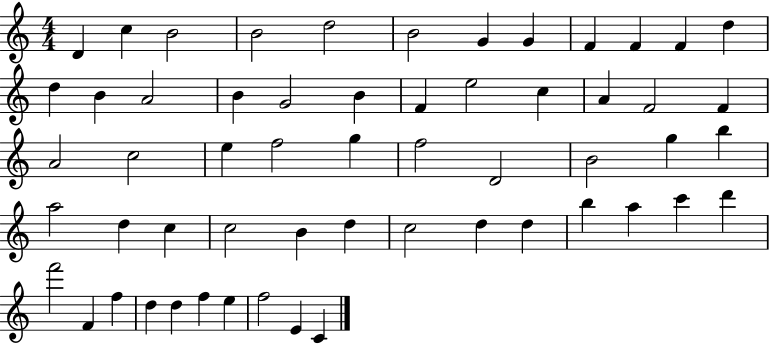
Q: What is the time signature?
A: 4/4